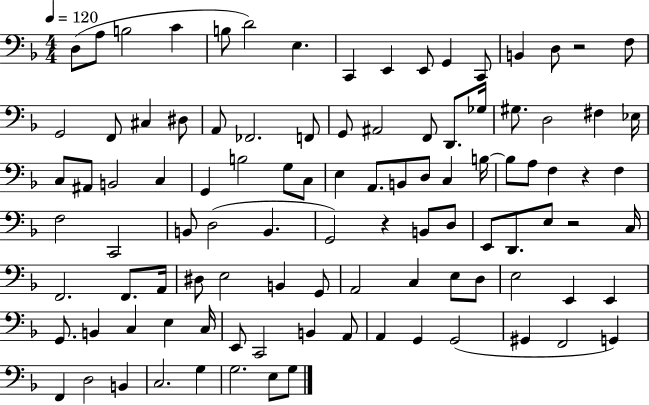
X:1
T:
M:4/4
L:1/8
Q:1/4=120
K:F clef=bass
(D, A, =B,4 C2 | =B, D4) E,3 | C,,2 E,,2 E,, G,,2 C,, | =B,,2 D, z4 F, |
G,,4 F,, ^C,2 ^D, | A,, _F,,6 =F,, | G,, ^A,,4 F,, D,,3/2 _G,/2 | ^G,3/2 D,4 ^F,2 _E,/2 |
C, ^A,, =B,,4 C,2 | G,,2 =B,4 G, C, | E,2 A,,3/2 =B,, D, C,2 =B,/2- | =B, A, F,2 z2 F,2 |
F,4 C,,4 | =B,, (D,4 =B,,3 | G,,4) z2 =B,, D, | E,, D,,3/2 E, z4 C,/2 |
F,,6 F,,3/2 A,,/2 | ^D, E,4 =B,,2 G,, | A,,4 C,2 E, D, | E,4 E,,2 E,,2 |
G,,3/2 =B,,2 C,2 E,2 C,/2 | E,, C,,4 =B,,2 A,, | A,,2 G,,2 (G,,4 | ^G,,2 F,,4 =G,,2) |
F,,2 D,4 =B,,2 | C,6 G,2 | G,6 E, G, |]